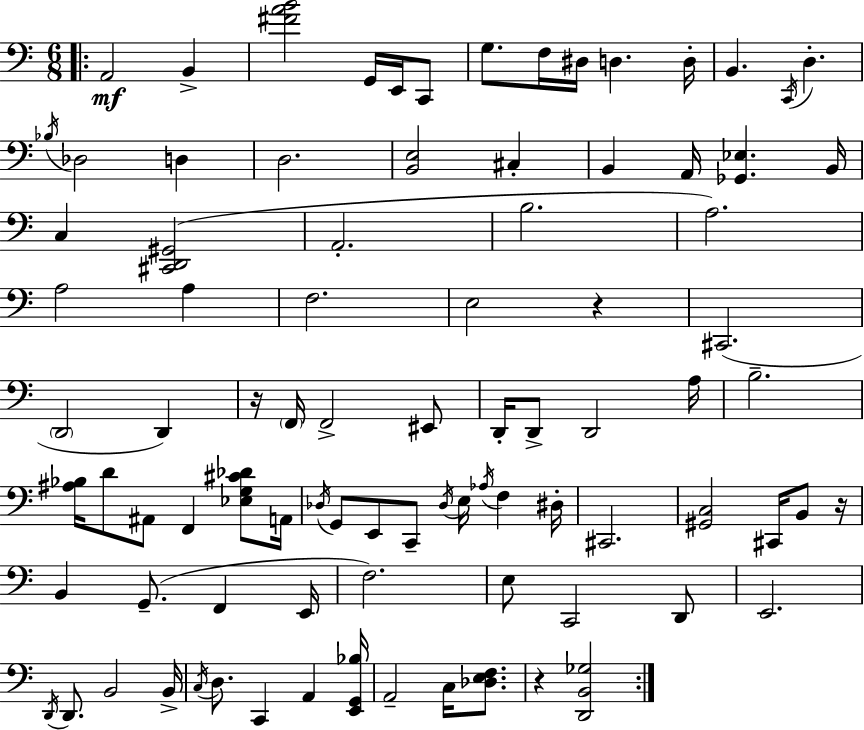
{
  \clef bass
  \numericTimeSignature
  \time 6/8
  \key a \minor
  \repeat volta 2 { \bar ".|:" a,2\mf b,4-> | <fis' a' b'>2 g,16 e,16 c,8 | g8. f16 dis16 d4. d16-. | b,4. \acciaccatura { c,16 } d4.-. | \break \acciaccatura { bes16 } des2 d4 | d2. | <b, e>2 cis4-. | b,4 a,16 <ges, ees>4. b,16 | \break c4 <cis, d, gis,>2( | a,2.-. | b2. | a2.) | \break a2 a4 | f2. | e2 r4 | cis,2.( | \break \parenthesize d,2 d,4) | r16 \parenthesize f,16 f,2-> eis,8 | d,16-. d,8-> d,2 a16 | b2.-- | \break <ais bes>16 d'8 ais,8 f,4 <ees g cis' des'>8 a,16 | \acciaccatura { des16 } g,8 e,8 c,8-- \acciaccatura { des16 } e16 \acciaccatura { aes16 } f4 dis16-. | cis,2. | <gis, c>2 cis,16 b,8 r16 | \break b,4 g,8.--( f,4 e,16 | f2.) | e8 c,2 d,8 | e,2. | \break \acciaccatura { d,16 } d,8. b,2 b,16-> | \acciaccatura { c16 } d8. c,4 a,4 <e, g, bes>16 | a,2-- c16 <des e f>8. | r4 <d, b, ges>2 | \break }
}